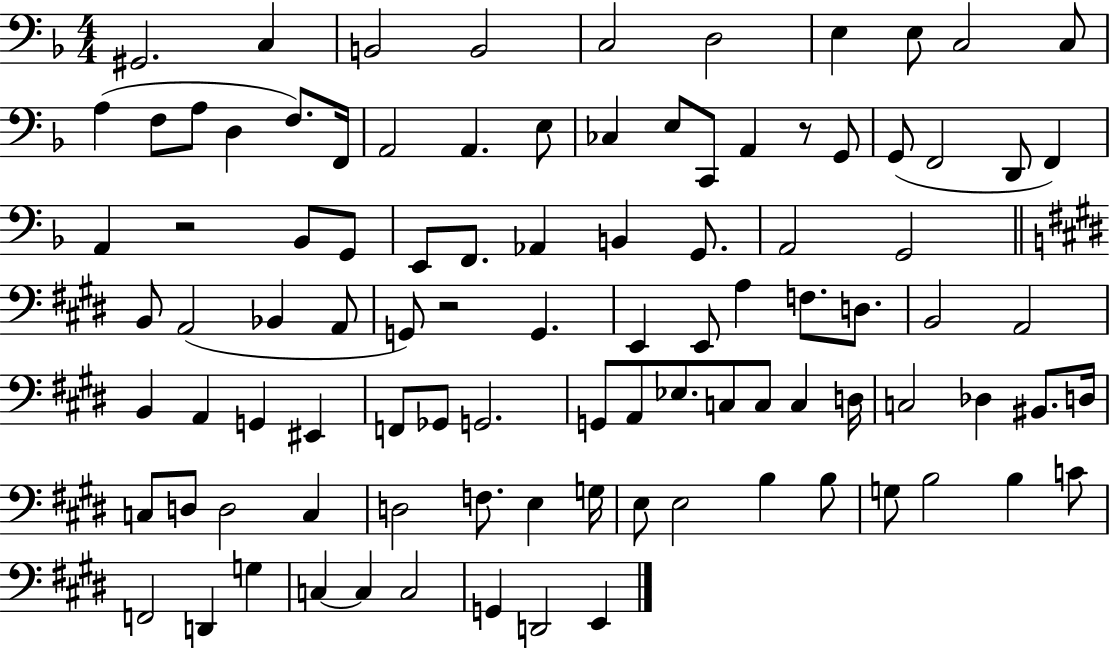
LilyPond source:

{
  \clef bass
  \numericTimeSignature
  \time 4/4
  \key f \major
  gis,2. c4 | b,2 b,2 | c2 d2 | e4 e8 c2 c8 | \break a4( f8 a8 d4 f8.) f,16 | a,2 a,4. e8 | ces4 e8 c,8 a,4 r8 g,8 | g,8( f,2 d,8 f,4) | \break a,4 r2 bes,8 g,8 | e,8 f,8. aes,4 b,4 g,8. | a,2 g,2 | \bar "||" \break \key e \major b,8 a,2( bes,4 a,8 | g,8) r2 g,4. | e,4 e,8 a4 f8. d8. | b,2 a,2 | \break b,4 a,4 g,4 eis,4 | f,8 ges,8 g,2. | g,8 a,8 ees8. c8 c8 c4 d16 | c2 des4 bis,8. d16 | \break c8 d8 d2 c4 | d2 f8. e4 g16 | e8 e2 b4 b8 | g8 b2 b4 c'8 | \break f,2 d,4 g4 | c4~ c4 c2 | g,4 d,2 e,4 | \bar "|."
}